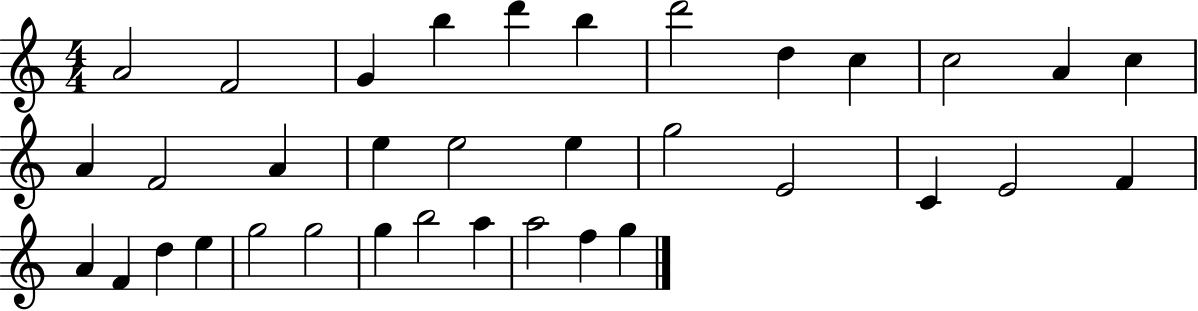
A4/h F4/h G4/q B5/q D6/q B5/q D6/h D5/q C5/q C5/h A4/q C5/q A4/q F4/h A4/q E5/q E5/h E5/q G5/h E4/h C4/q E4/h F4/q A4/q F4/q D5/q E5/q G5/h G5/h G5/q B5/h A5/q A5/h F5/q G5/q